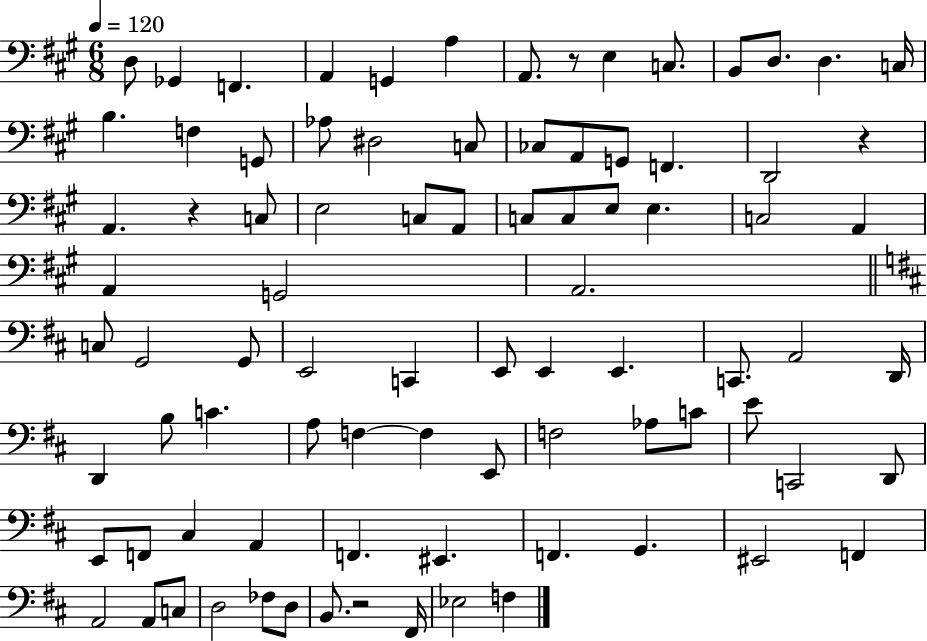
{
  \clef bass
  \numericTimeSignature
  \time 6/8
  \key a \major
  \tempo 4 = 120
  d8 ges,4 f,4. | a,4 g,4 a4 | a,8. r8 e4 c8. | b,8 d8. d4. c16 | \break b4. f4 g,8 | aes8 dis2 c8 | ces8 a,8 g,8 f,4. | d,2 r4 | \break a,4. r4 c8 | e2 c8 a,8 | c8 c8 e8 e4. | c2 a,4 | \break a,4 g,2 | a,2. | \bar "||" \break \key d \major c8 g,2 g,8 | e,2 c,4 | e,8 e,4 e,4. | c,8. a,2 d,16 | \break d,4 b8 c'4. | a8 f4~ f4 e,8 | f2 aes8 c'8 | e'8 c,2 d,8 | \break e,8 f,8 cis4 a,4 | f,4. eis,4. | f,4. g,4. | eis,2 f,4 | \break a,2 a,8 c8 | d2 fes8 d8 | b,8. r2 fis,16 | ees2 f4 | \break \bar "|."
}